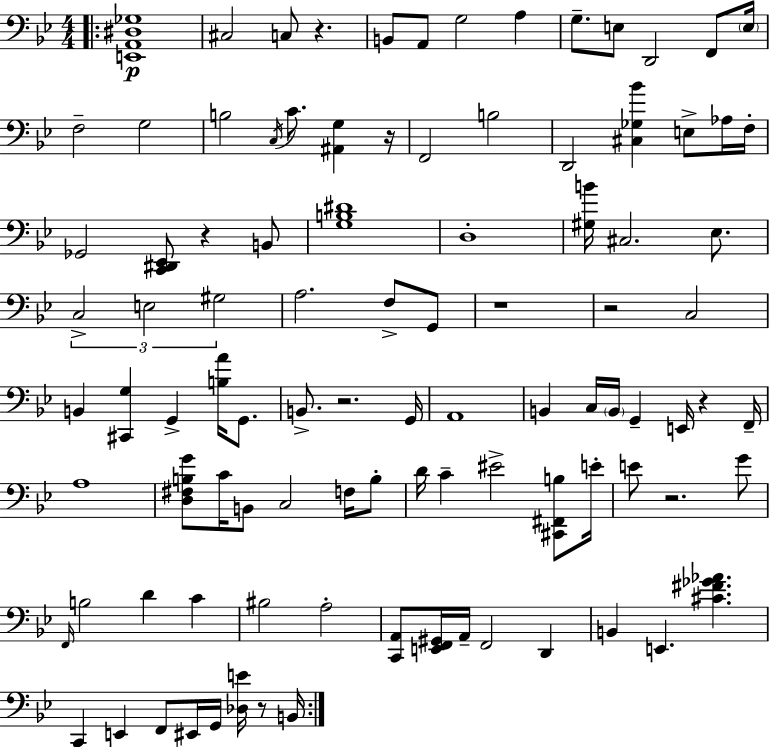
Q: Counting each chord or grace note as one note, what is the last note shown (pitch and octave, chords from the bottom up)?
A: B2